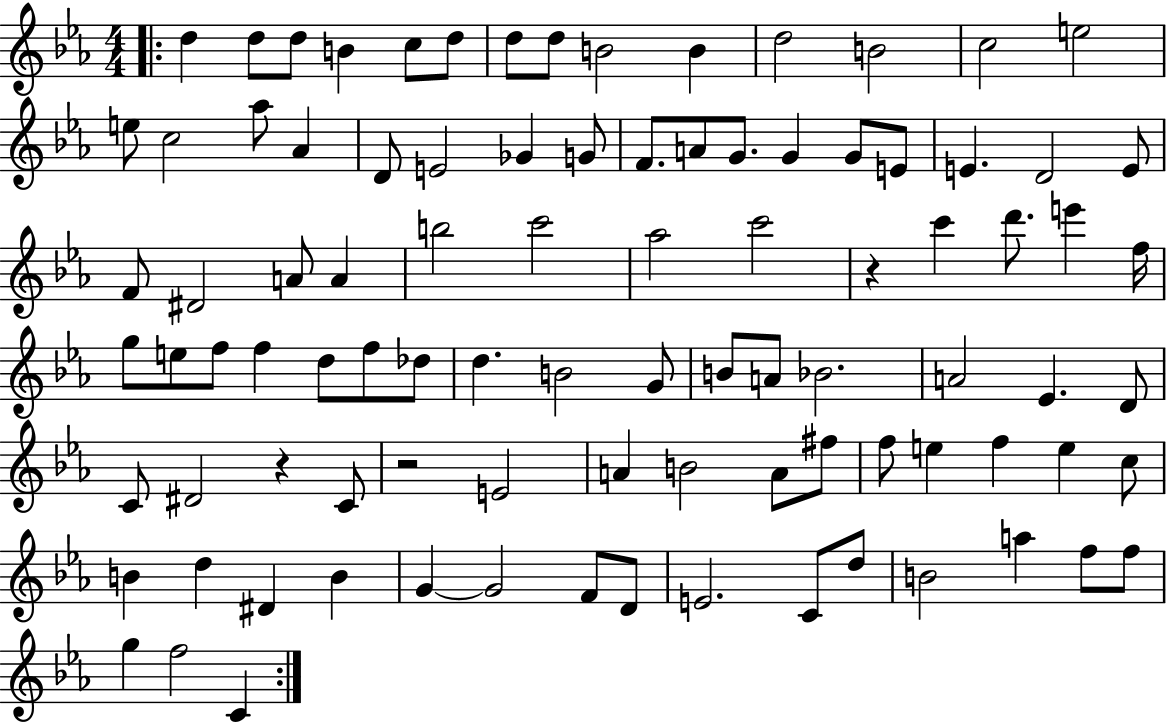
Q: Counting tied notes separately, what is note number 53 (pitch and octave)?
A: G4